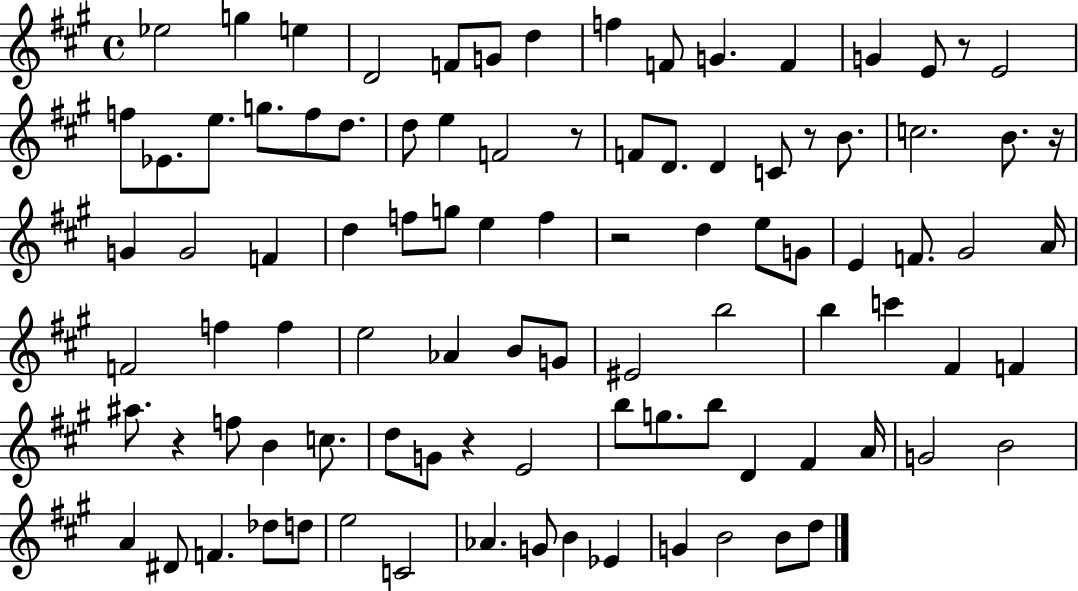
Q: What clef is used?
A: treble